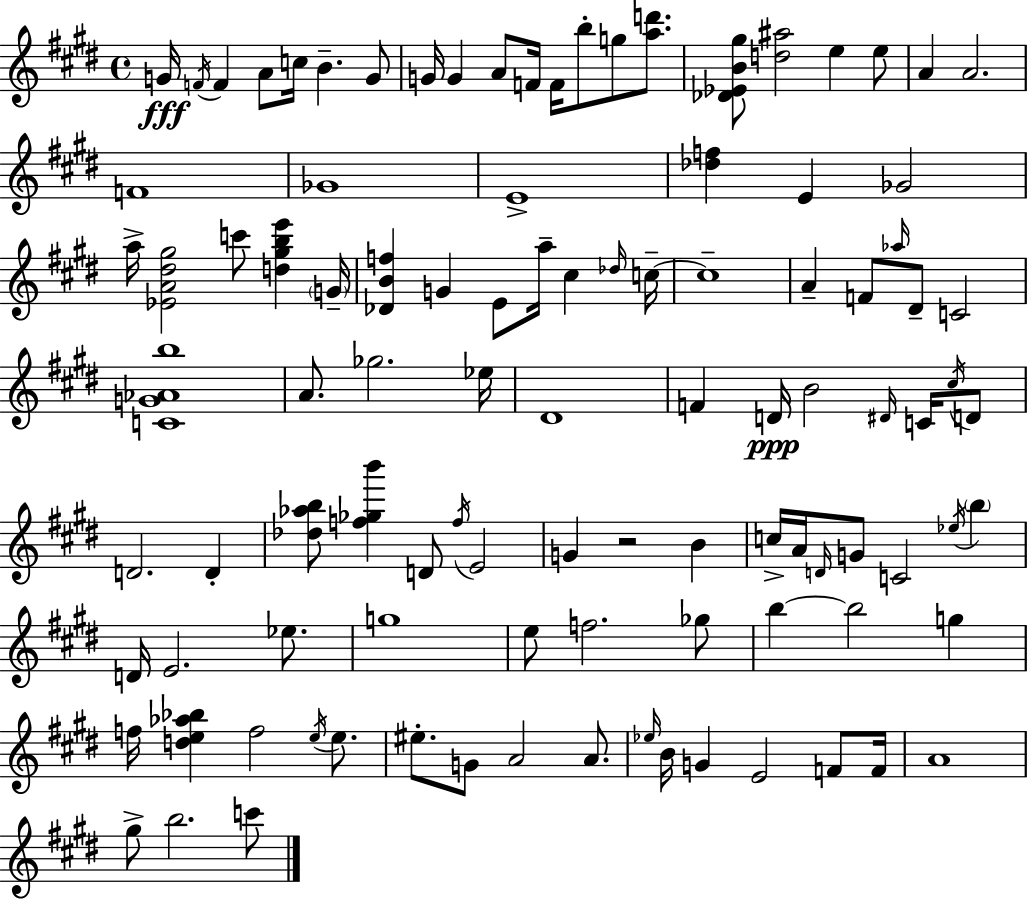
X:1
T:
M:C
L:1/8
K:E
!fff!=G/2 {/=F/2} =F2 A =c/2 !tenuto!B3 =G | =G/2 =G2 A =F/2 =F/2 .b =g [a=d']3/2 | [_D_EBg] [=d^a]4 =e2 =e | A2 A6 |
=F8 | _G8 | !accent!E8 | [_d=f]2 E2 _G4 |
!accent!a/2 [_EAdg]4 =c' [=dgb=e']2 !tenuto!=G/2 | [_DB=f]2 =G2 E !tenuto!a/2 c2 {_d/2} !tenuto!=c/2- | !tenuto!=c8 | !tenuto!A2 =F {_a/2} !tenuto!D =C4 |
[=C=G_Ab]8 | A3/2 _g6 _e/2 | D8 | =F2 !ppp!=D/2 B4 {^D/2} =C/2 {/^c/2} =D |
=D6 .=D2 | [_d_ab] [=f_gb']2 =D {/=f/2} E4 | =G2 z4 B2 | !accent!=c/2 A/2 {=D/2} =G =C4 {/_e/2} b2 |
=D/2 E6 _e3/2 | =g8 | e =f6 _g | b2- b4 =g2 |
=f/2 [=de_a_b]2 =f4 {/e/2} e3/2 | .^e3/2 =G A4 A3/2 | {_e/2} B/2 =G2 =E4 =F =F/2 | A8 |
!accent!g b6 =c' |]